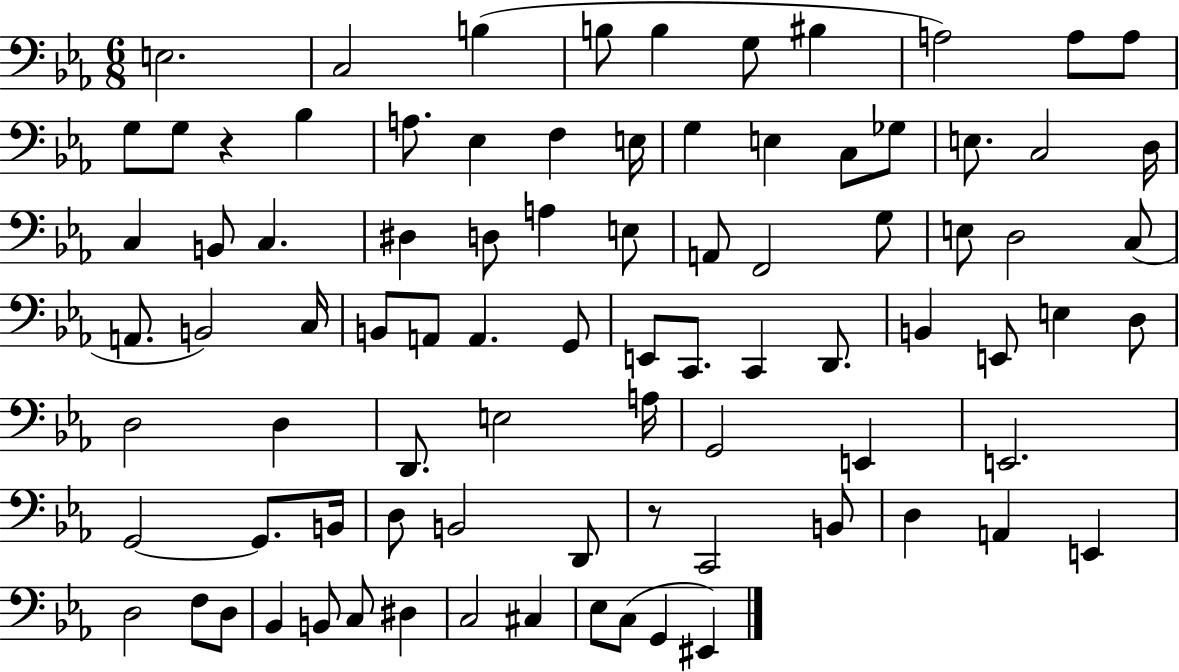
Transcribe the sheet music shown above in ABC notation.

X:1
T:
M:6/8
L:1/8
K:Eb clef=bass
=E,6 | C,4 (=B,2 | =B, =B,2 G, ^B,2 | =A,4) =A, =A, |
G, G, z2 B,2 | =A,3/2 E,2 F,2 =E,/2 | G,2 =E,2 C, _G, | =E,3/2 C,4 D,/2 |
C,2 =B,, C,3 | ^D,2 =D, =A,2 =E, | =A,, F,,4 G, | =E, D,4 (C, |
=A,,3/2 =B,,4) C,/2 | =B,, =A,, =A,,3 G,, | =E,, C,,3/2 C,,2 D,,3/2 | =B,,2 =E,, =E,2 D, |
D,4 D,2 | D,,3/2 =E,4 =A,/2 | G,,4 =E,,2 | =E,,6 |
G,,4- G,,3/2 =B,,/2 | D, =B,,4 D,, | z C,,4 =B,, | D,2 =A,,2 =E,,2 |
D,4 F, D, | B,,2 =B,, C, ^D,2 | C,4 ^C,2 | E, (C, G,,2 ^E,,2) |]